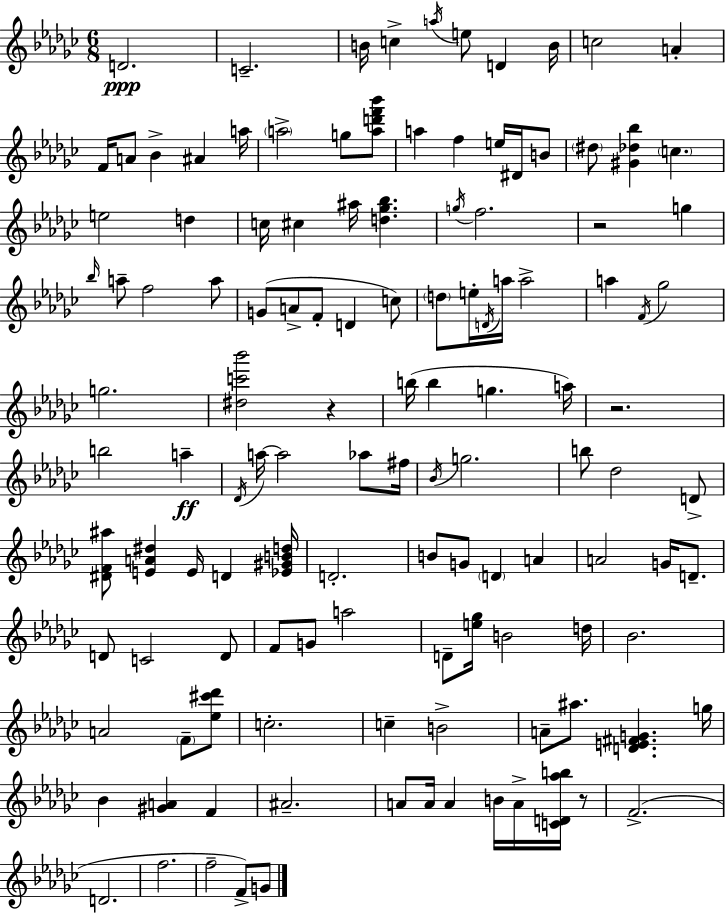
D4/h. C4/h. B4/s C5/q {A5/s} E5/e D4/q B4/s C5/h A4/q F4/s A4/e Bb4/q A#4/q A5/s A5/h G5/e [A5,D6,F6,Bb6]/e A5/q F5/q E5/s D#4/s B4/e D#5/e [G#4,Db5,Bb5]/q C5/q. E5/h D5/q C5/s C#5/q A#5/s [D5,Gb5,Bb5]/q. {G5/s} F5/h. R/h G5/q {Bb5/s} A5/e F5/h A5/e G4/e A4/e F4/e D4/q C5/e D5/e E5/s {D4/s} A5/s A5/h A5/q {F4/s} Gb5/h G5/h. [D#5,C6,Bb6]/h R/q B5/s B5/q G5/q. A5/s R/h. B5/h A5/q {Db4/s} A5/s A5/h Ab5/e F#5/s {Bb4/s} G5/h. B5/e Db5/h D4/e [D#4,F4,A#5]/e [E4,A4,D#5]/q E4/s D4/q [Eb4,G#4,B4,D5]/s D4/h. B4/e G4/e D4/q A4/q A4/h G4/s D4/e. D4/e C4/h D4/e F4/e G4/e A5/h D4/e [E5,Gb5]/s B4/h D5/s Bb4/h. A4/h F4/e [Eb5,C#6,Db6]/e C5/h. C5/q B4/h A4/e A#5/e. [D4,E4,F#4,G4]/q. G5/s Bb4/q [G#4,A4]/q F4/q A#4/h. A4/e A4/s A4/q B4/s A4/s [C4,D4,Ab5,B5]/s R/e F4/h. D4/h. F5/h. F5/h F4/e G4/e